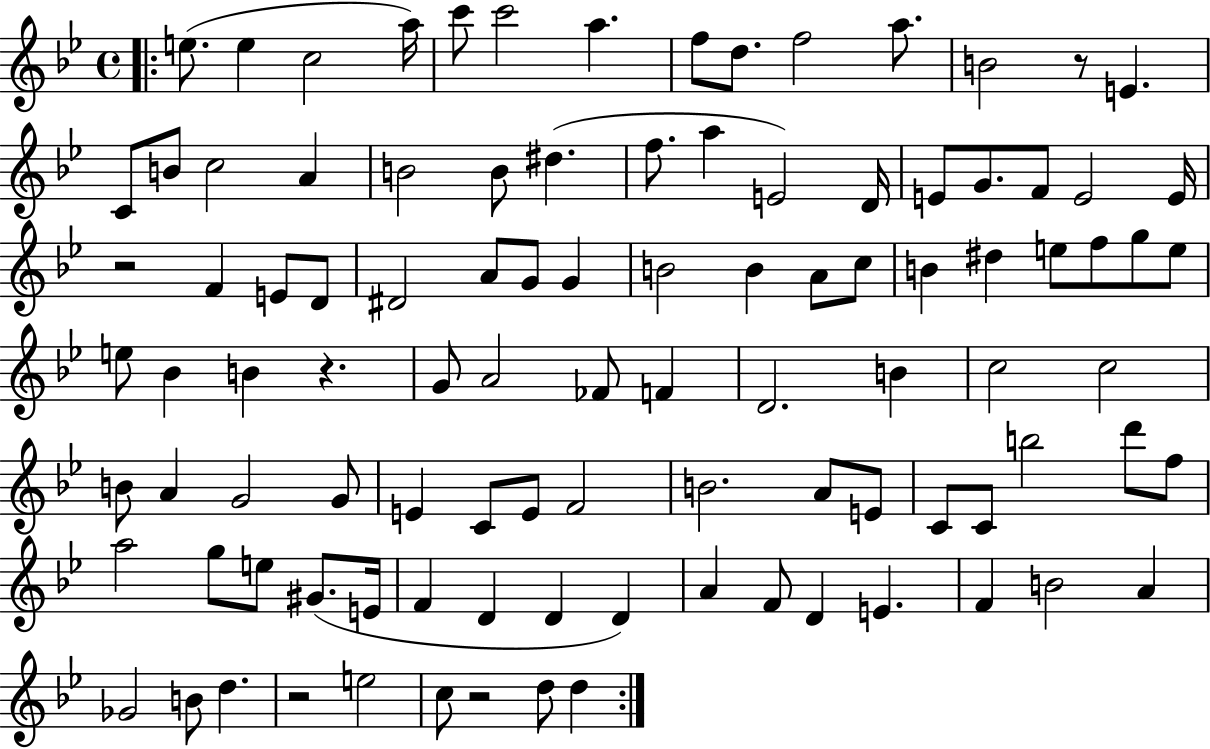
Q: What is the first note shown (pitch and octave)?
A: E5